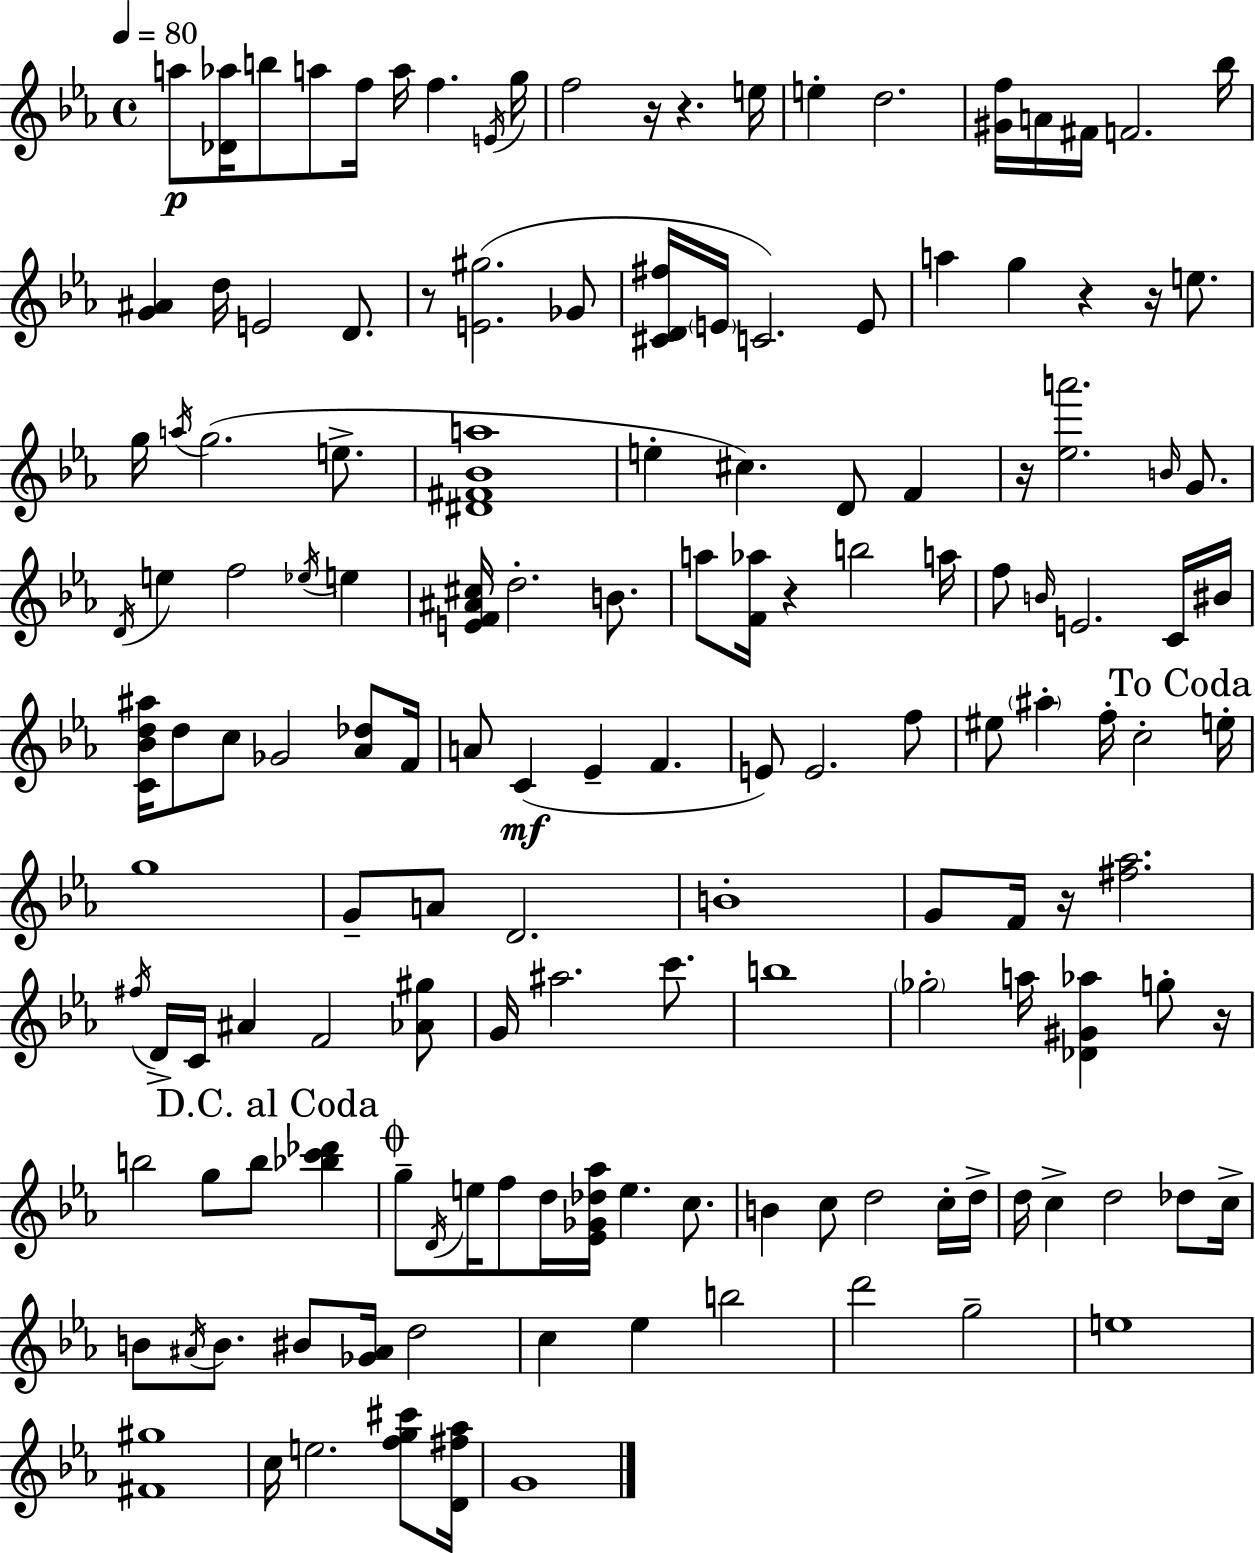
A5/e [Db4,Ab5]/s B5/e A5/e F5/s A5/s F5/q. {E4/s} G5/s F5/h R/s R/q. E5/s E5/q D5/h. [G#4,F5]/s A4/s F#4/s F4/h. Bb5/s [G4,A#4]/q D5/s E4/h D4/e. R/e [E4,G#5]/h. Gb4/e [C#4,D4,F#5]/s E4/s C4/h. E4/e A5/q G5/q R/q R/s E5/e. G5/s {A5/s} G5/h. E5/e. [D#4,F#4,Bb4,A5]/w E5/q C#5/q. D4/e F4/q R/s [Eb5,A6]/h. {B4/s} G4/e. {D4/s} E5/q F5/h {Eb5/s} E5/q [E4,F4,A#4,C#5]/s D5/h. B4/e. A5/e [F4,Ab5]/s R/q B5/h A5/s F5/e {B4/s} E4/h. C4/s B#4/s [C4,Bb4,D5,A#5]/s D5/e C5/e Gb4/h [Ab4,Db5]/e F4/s A4/e C4/q Eb4/q F4/q. E4/e E4/h. F5/e E#5/e A#5/q F5/s C5/h E5/s G5/w G4/e A4/e D4/h. B4/w G4/e F4/s R/s [F#5,Ab5]/h. {F#5/s} D4/s C4/s A#4/q F4/h [Ab4,G#5]/e G4/s A#5/h. C6/e. B5/w Gb5/h A5/s [Db4,G#4,Ab5]/q G5/e R/s B5/h G5/e B5/e [Bb5,C6,Db6]/q G5/e {D4/s} E5/s F5/e D5/s [Eb4,Gb4,Db5,Ab5]/s E5/q. C5/e. B4/q C5/e D5/h C5/s D5/s D5/s C5/q D5/h Db5/e C5/s B4/e {A#4/s} B4/e. B#4/e [Gb4,A#4]/s D5/h C5/q Eb5/q B5/h D6/h G5/h E5/w [F#4,G#5]/w C5/s E5/h. [F5,G5,C#6]/e [D4,F#5,Ab5]/s G4/w